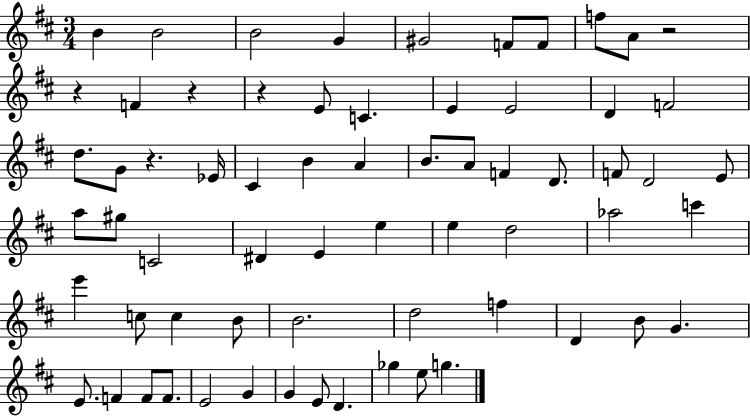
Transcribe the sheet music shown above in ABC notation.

X:1
T:
M:3/4
L:1/8
K:D
B2 B4 | B4 G2 | ^G4 =F =F | =f A z4 |
z2 =F2 z2 | z2 E =C3 | E2 E4 | D2 =F4 |
d3/2 G z3 _E/2 | C2 B2 A2 | B3/2 A =F2 D3/2 | =F D4 E |
a ^g =C4 | ^D2 E2 e2 | e2 d4 | _a4 =c'2 |
e'2 =c =c2 B | B6 | d4 =f2 | D2 B G3 |
E3/2 =F2 =F =F3/2 | E4 G2 | G2 E D3 | _g2 e =g3 |]